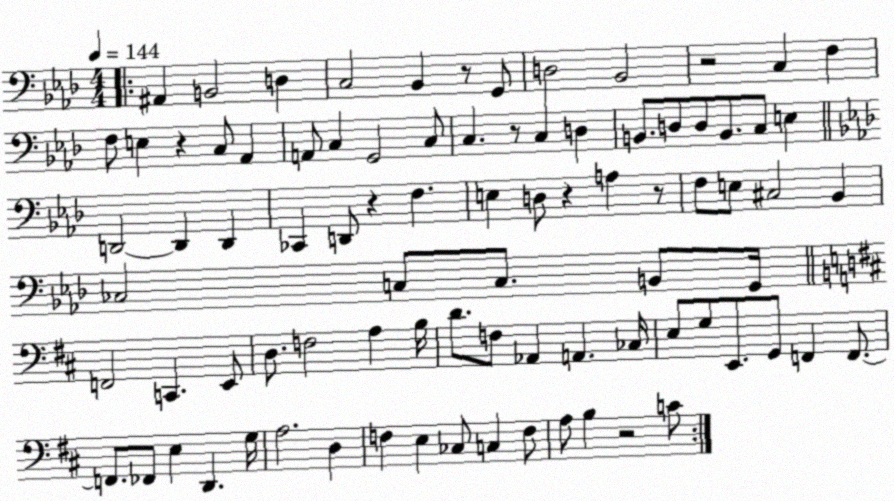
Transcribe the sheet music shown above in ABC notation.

X:1
T:
M:4/4
L:1/8
Q:1/4=144
K:Ab clef=bass
|: ^A,,2 =B,,4 =D,2 | C,4 B,,2 z G,, | =D,4 B,,4 | z4 C,2 F,2 |
F, =E,2 z2 C, A,,2 | =A,, C,2 G,,4 C, | C,3 z C,2 =D,2 | =B,,3/2 =D, =D, =B,,3/2 C, =E,2 ||
K:Fm clef=bass
=D,,4- =D,,2 =D,,2 | _C,,2 =D,, z2 F,3 | =E,2 =D, z2 =A,2 z | F, =E, ^C,4 B,,2 |
_C,4 =C, =C,3/2 =B,, G,,/2 ||
K:D clef=bass
=F,,4 =C,,3 E,, | D,3/2 =F,4 A,2 B,/2 | D3/2 =F, _A,,2 =A,,3 _C,/2 | E, G, E,,3/2 G,, =F,,2 =F,,3/2- |
=F,,3/2 _F,, E,2 D,,3 G,/2 | A,6 D,2 | =F,2 E,2 _C, =C,2 =F, | A, B,2 z4 =C :|